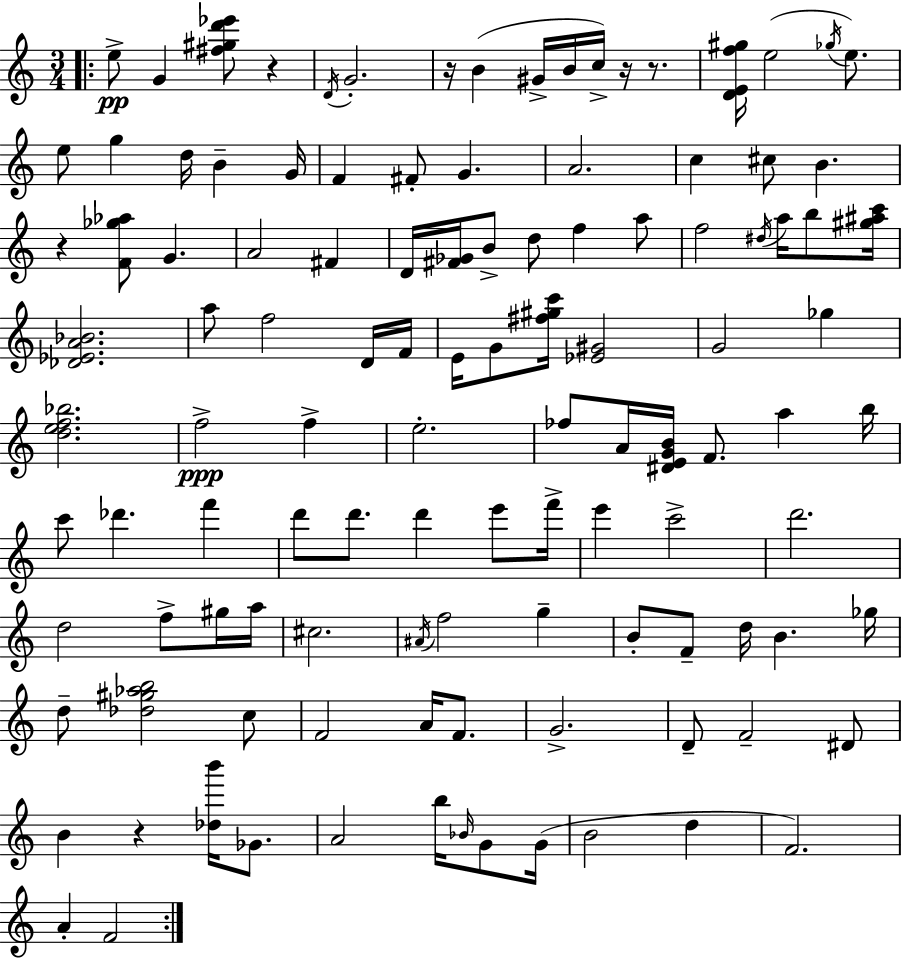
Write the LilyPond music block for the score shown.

{
  \clef treble
  \numericTimeSignature
  \time 3/4
  \key a \minor
  \repeat volta 2 { \bar ".|:" e''8->\pp g'4 <fis'' gis'' d''' ees'''>8 r4 | \acciaccatura { d'16 } g'2.-. | r16 b'4( gis'16-> b'16 c''16->) r16 r8. | <d' e' f'' gis''>16 e''2( \acciaccatura { ges''16 } e''8.) | \break e''8 g''4 d''16 b'4-- g'16 | f'4 fis'8-. g'4. | a'2. | c''4 cis''8 b'4. | \break r4 <f' ges'' aes''>8 g'4. | a'2 fis'4 | d'16 <fis' ges'>16 b'8-> d''8 f''4 a''8 | f''2 \acciaccatura { dis''16 } a''16 b''8 <gis'' ais'' c'''>16 | \break <des' ees' a' bes'>2. | a''8 f''2 d'16 f'16 | e'16 g'8 <fis'' gis'' c'''>16 <ees' gis'>2 | g'2 ges''4 | \break <d'' e'' f'' bes''>2. | f''2->\ppp f''4-> | e''2.-. | fes''8 a'16 <dis' e' g' b'>16 f'8. a''4 b''16 | \break c'''8 des'''4. f'''4 | d'''8 d'''8. d'''4 e'''8 f'''16-> | e'''4 c'''2-> | d'''2. | \break d''2 f''8-> gis''16 a''16 | cis''2. | \acciaccatura { ais'16 } f''2 g''4-- | b'8-. f'8-- d''16 b'4. ges''16 | \break d''8-- <des'' gis'' aes'' b''>2 c''8 | f'2 a'16 f'8. | g'2.-> | d'8-- f'2-- dis'8 | \break b'4 r4 <des'' b'''>16 ges'8. | a'2 b''16 \grace { bes'16 } g'8 g'16( | b'2 d''4 | f'2.) | \break a'4-. f'2 | }
}